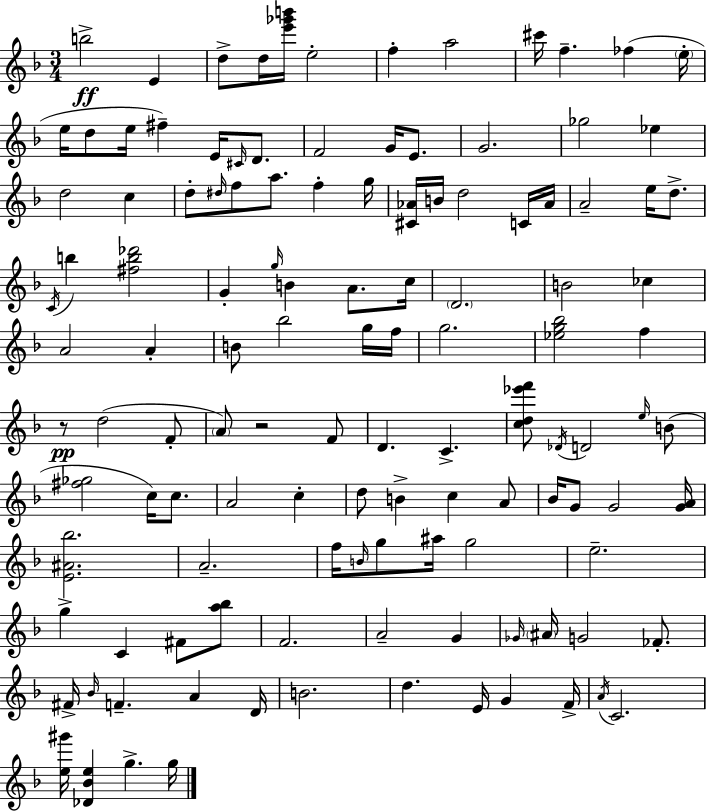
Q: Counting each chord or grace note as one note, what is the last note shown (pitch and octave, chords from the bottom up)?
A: G5